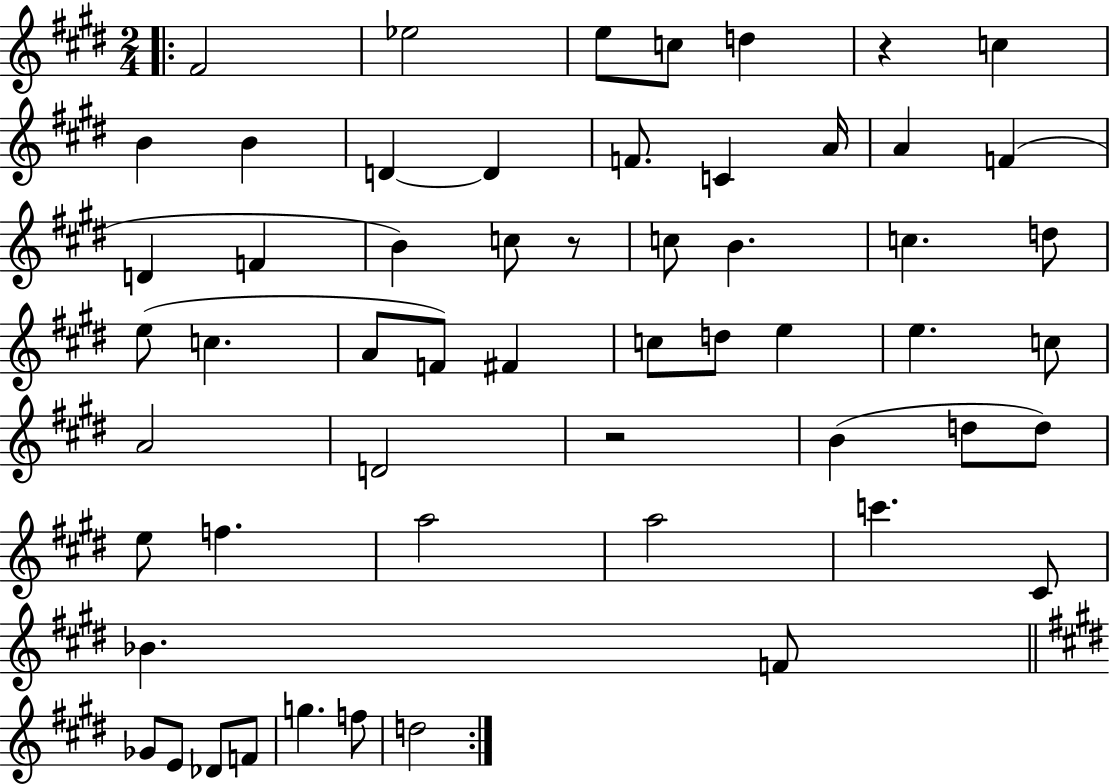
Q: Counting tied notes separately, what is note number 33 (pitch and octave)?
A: C5